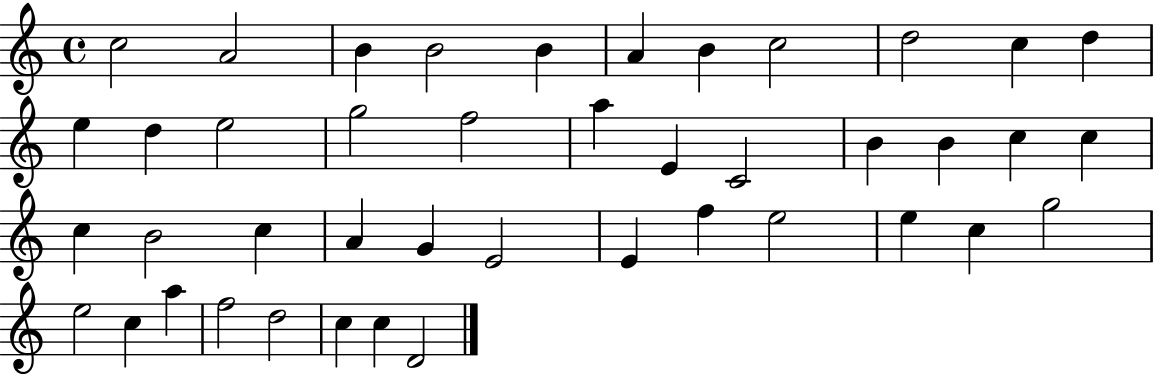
C5/h A4/h B4/q B4/h B4/q A4/q B4/q C5/h D5/h C5/q D5/q E5/q D5/q E5/h G5/h F5/h A5/q E4/q C4/h B4/q B4/q C5/q C5/q C5/q B4/h C5/q A4/q G4/q E4/h E4/q F5/q E5/h E5/q C5/q G5/h E5/h C5/q A5/q F5/h D5/h C5/q C5/q D4/h